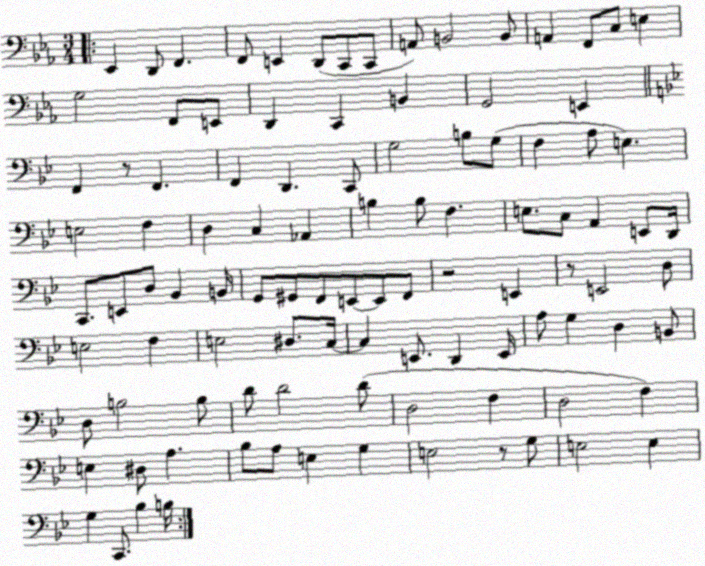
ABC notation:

X:1
T:
M:3/4
L:1/8
K:Eb clef=bass
|: E,,2 D,, F,,3 | F,, =E,,2 (D,, C,, C,, | =A,,) =B,,4 =B,, | =A,,2 F,, C, =E,2 |
G,4 F,, =E,, | D,,2 C,,2 =B,,2 | G,,4 =E,,2 ||
K:Bb clef=bass
F,,2 z F,,3 | F,,2 D,,3 C,, | G,4 =B, (G, | F,2 A, =E,3) |
=E,4 F,2 | D,2 C,2 _A,,2 | =B,2 =B, F,3 | =E,3/2 C, A,,2 =E,, D,,/2 |
C,,3/2 =E,, D, B,,2 =B,,/2 | G,, ^G,, F,, =E,,- =E,, F,, | z4 =E,,2 | z =E,,4 D, |
=E,4 F,2 | =E,4 ^D,3/2 C,/2- | C,2 =E,,3/2 D,,2 =E,,/2 | A, G,2 D,2 =B,, |
D, =B,4 =B, | D D4 (D | D,4 F,2 | D,4 F,2) |
=E,2 ^D, A,3 | B, A, =E,2 G,2 | =E,4 z G, | =E,4 =E,2 |
G,2 C,,3/2 B,2 =B,/2 :|